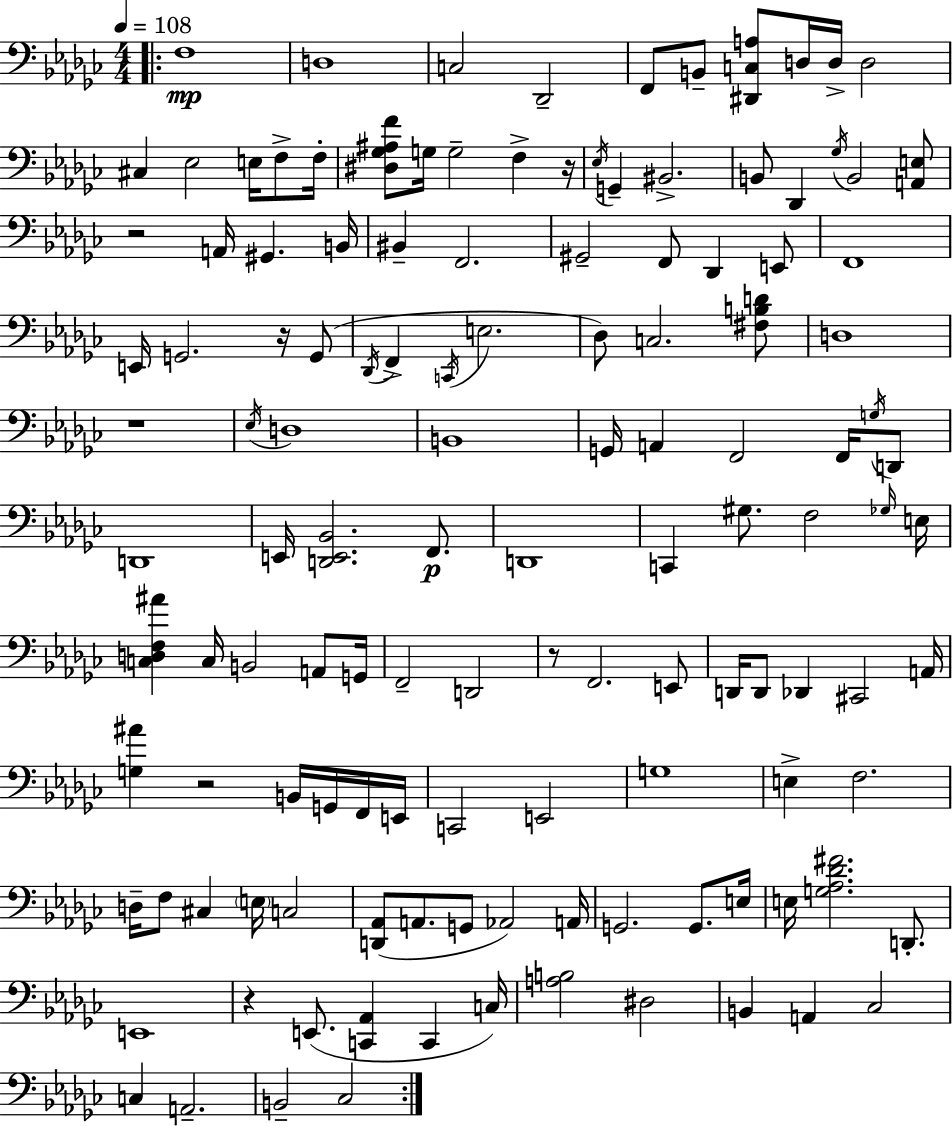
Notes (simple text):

F3/w D3/w C3/h Db2/h F2/e B2/e [D#2,C3,A3]/e D3/s D3/s D3/h C#3/q Eb3/h E3/s F3/e F3/s [D#3,Gb3,A#3,F4]/e G3/s G3/h F3/q R/s {Eb3/s} G2/q B#2/h. B2/e Db2/q {Gb3/s} B2/h [A2,E3]/e R/h A2/s G#2/q. B2/s B#2/q F2/h. G#2/h F2/e Db2/q E2/e F2/w E2/s G2/h. R/s G2/e {Db2/s} F2/q {C2/s} E3/h. Db3/e C3/h. [F#3,B3,D4]/e D3/w R/w {Eb3/s} D3/w B2/w G2/s A2/q F2/h F2/s {G3/s} D2/e D2/w E2/s [D2,E2,Bb2]/h. F2/e. D2/w C2/q G#3/e. F3/h {Gb3/s} E3/s [C3,D3,F3,A#4]/q C3/s B2/h A2/e G2/s F2/h D2/h R/e F2/h. E2/e D2/s D2/e Db2/q C#2/h A2/s [G3,A#4]/q R/h B2/s G2/s F2/s E2/s C2/h E2/h G3/w E3/q F3/h. D3/s F3/e C#3/q E3/s C3/h [D2,Ab2]/e A2/e. G2/e Ab2/h A2/s G2/h. G2/e. E3/s E3/s [G3,Ab3,Db4,F#4]/h. D2/e. E2/w R/q E2/e. [C2,Ab2]/q C2/q C3/s [A3,B3]/h D#3/h B2/q A2/q Cb3/h C3/q A2/h. B2/h Cb3/h